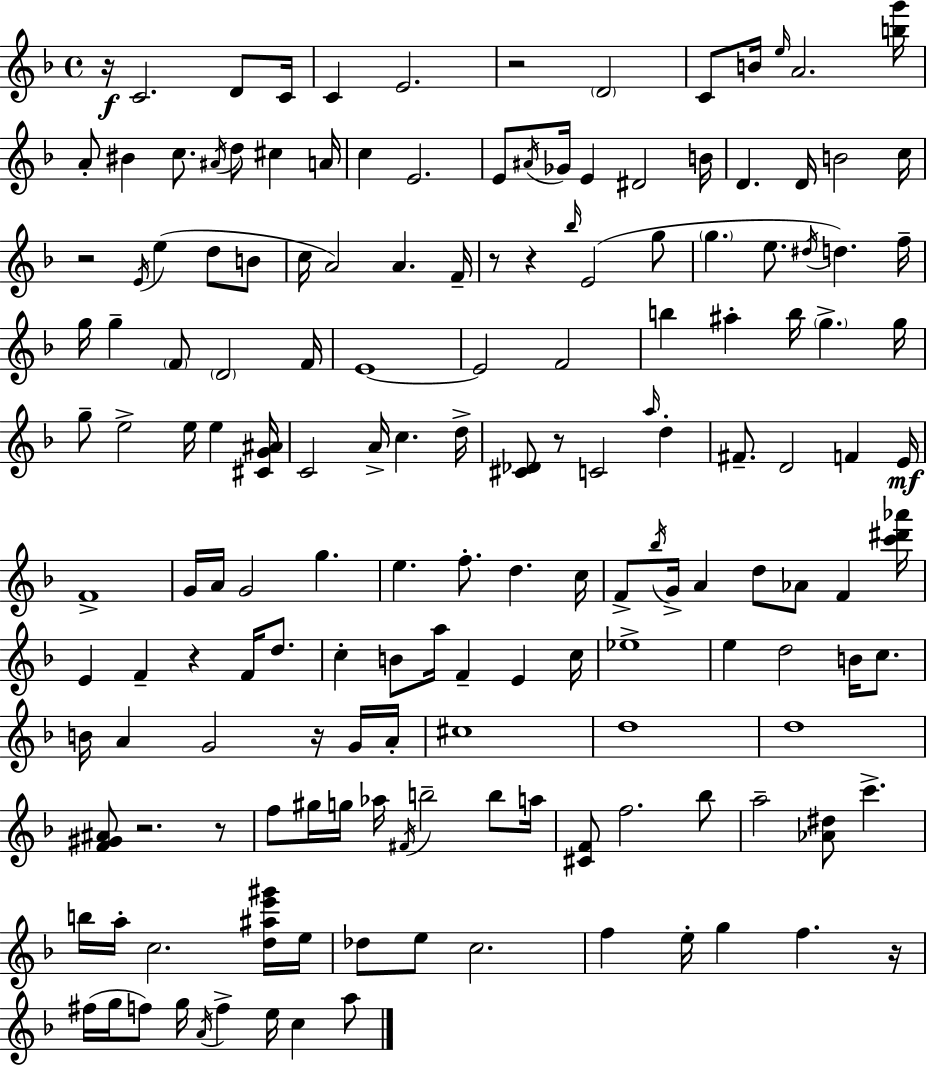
X:1
T:
M:C
L:1/8
K:Dm
!f!z/2 C6 D C/2 | C2 E6 | z4 D4 | C =B/2 {e/2} A6 [=bg']/2 |
.A ^B2 c3/2 {/^A/2} d ^c2 =A/2 | c2 E6 | E {/^A/2} _G/2 E2 ^D4 =B/2 | D3 D/2 =B4 c/2 |
z4 {/E/2} (e2 d =B | c/2 A4) A3 !tenuto!F/2 | z z2 {b/2} (E4 g | g3 e3/2 {/^d/2} =d3) !tenuto!f/2 |
g/2 !tenuto!g2 F D4 F/2 | E8- | E4 F4 | =b2 .^a2 =b/2 !accent!g3 g/2 |
!tenuto!g !accent!e4 e/2 e2 [^CG^A]/2 | C4 !accent!A/2 c3 !accent!d/2 | [^C_D] z =C4 {a/2} .=d2 | !tenuto!^F3/2 D4 =F2 !mf!E/2 |
!accent!F8 | G/2 A/2 G4 g3 | e3 .f3/2 d3 c/2 | !accent!F {/b/2} !accent!G/2 A2 d _A F2 [c'^d'_a']/2 |
E2 !tenuto!F2 z2 F/2 d3/2 | .c2 =B a/2 !tenuto!F2 E2 c/2 | !accent!_e8 | e2 d4 =B/2 c3/2 |
=B/2 A2 G4 z/2 G/2 .A/2 | ^c8 | d8 | d8 |
[F^G^A] z6 z | f ^g/2 =g/2 _a/2 {/^F/2} !tenuto!=b4 =b =a/2 | [^CF] f6 b | !tenuto!a4 [_A^d] !accent!c'3 |
=b/2 .a/2 c6 [d^ae'^g']/2 e/2 | _d e c6 | f2 .e/2 g2 f3 z/2 | (^f/2 g/2 =f) g/2 {/A/2} !accent!=f2 e/2 c2 a |]